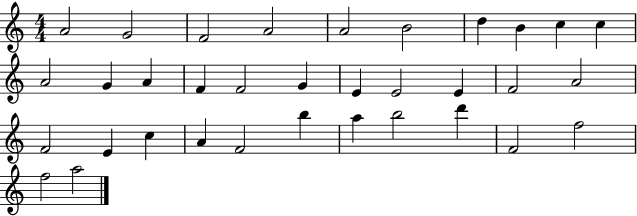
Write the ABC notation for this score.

X:1
T:
M:4/4
L:1/8
K:C
A4 G4 | F4 A4 | A4 B4 | d2 B2 c2 c2 |
A4 G2 A2 | F2 F4 G2 | E2 E4 E2 | F4 A4 |
F4 E2 c2 | A2 F4 b2 | a2 b4 d'2 | F4 f4 |
f4 a4 |]